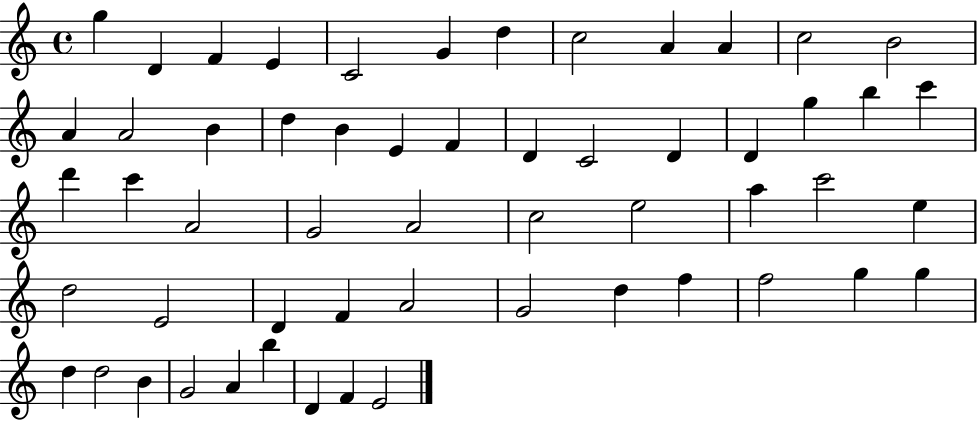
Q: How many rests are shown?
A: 0